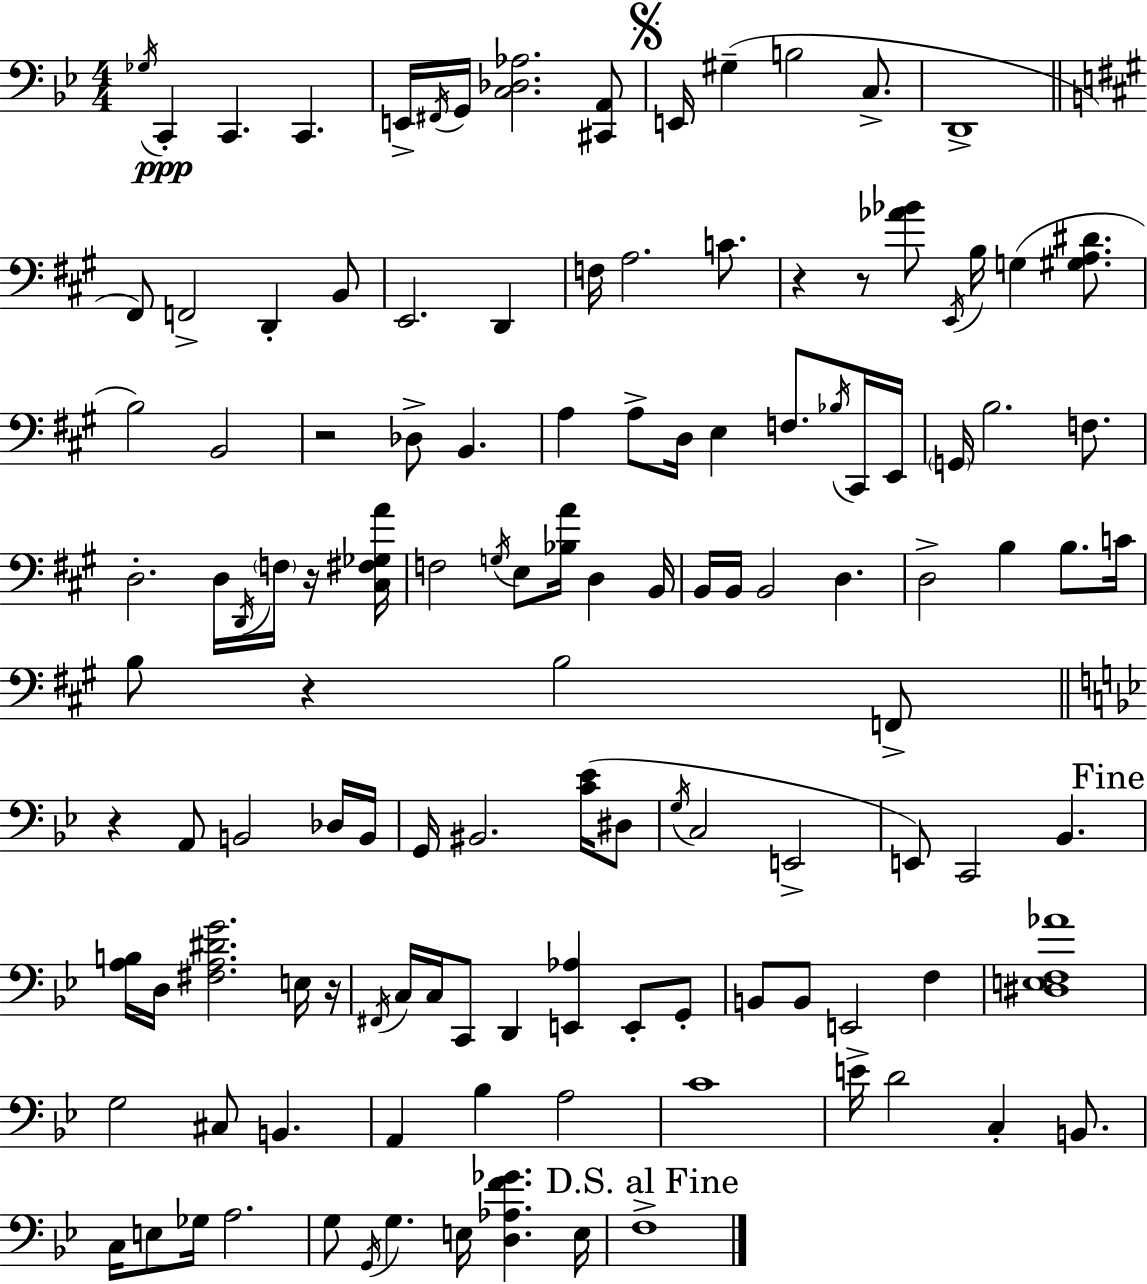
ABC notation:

X:1
T:
M:4/4
L:1/8
K:Gm clef=bass
{/_G,/2} !ppp!.C,,2 C,,3 C,,3 | !accent!=E,,/2 {/^F,,/2} G,,/2 [C,_D,_A,]6 [^C,,=A,,] !segno!| =E,,/2 (!tenuto!^G,2 =B,4 !accent!C,3/2 | !accent!D,,8 ||
K:A clef=bass
F,,) !accent!=F,,4 .D,,2 B,, | E,,6 D,,2 | =F,/2 A,6 =C3/2 | z2 z [_A_B] {/E,,/2} =B,/2 (=G,2 [^G,=A,^D]3/2 |
B,4) B,,4 | z4 !accent!_D, B,,3 | A,2 !accent!A, D,/2 E,2 =F,3/2 {/_B,/2} C,,/2 E,,/2 | =G,,/2 B,6 =F,3/2 |
.D,6 D,/2 {/D,,/2} =F,/2 z/2 [C,^F,_G,A]/2 | =F,4 {/=G,/2} E, [_B,A]/2 D,2 =B,,/2 | B,,/2 B,,/2 B,,4 D,3 | !accent!D,4 B,2 B,3/2 =C/2 |
B, z2 B,4 !accent!=F,, ||
K:Gm clef=bass
z2 A,, =B,,4 _D,/2 =B,,/2 | G,,/2 ^B,,6 ([CE]/2 ^D, | {/G,/2} C,4 !accent!=E,,4 | =E,,) C,,4 B,,3 "^Fine"|
[A,=B,]/2 D,/2 [^F,A,^DG]6 =E,/2 z/2 | {/^F,,/2} C,/2 C,/2 C,, D,,2 [=E,,_A,]2 .=E,, .G,, | =B,, =B,, =E,,4 F,2 | [^D,=E,F,_A]8 |
G,4 ^C, =B,,3 | A,,2 B,2 A,4 | C8 | !accent!=E/2 D4 .C,2 =B,,3/2 |
C,/2 =E, _G,/2 A,6 | G, {/G,,/2} G,3 =E,/2 [D,_A,F_G]3 =E,/2 | !accent!F,8 "^D.S. al Fine"|]